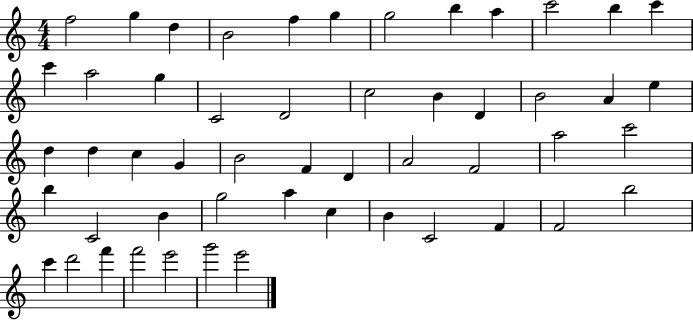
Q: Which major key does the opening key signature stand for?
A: C major